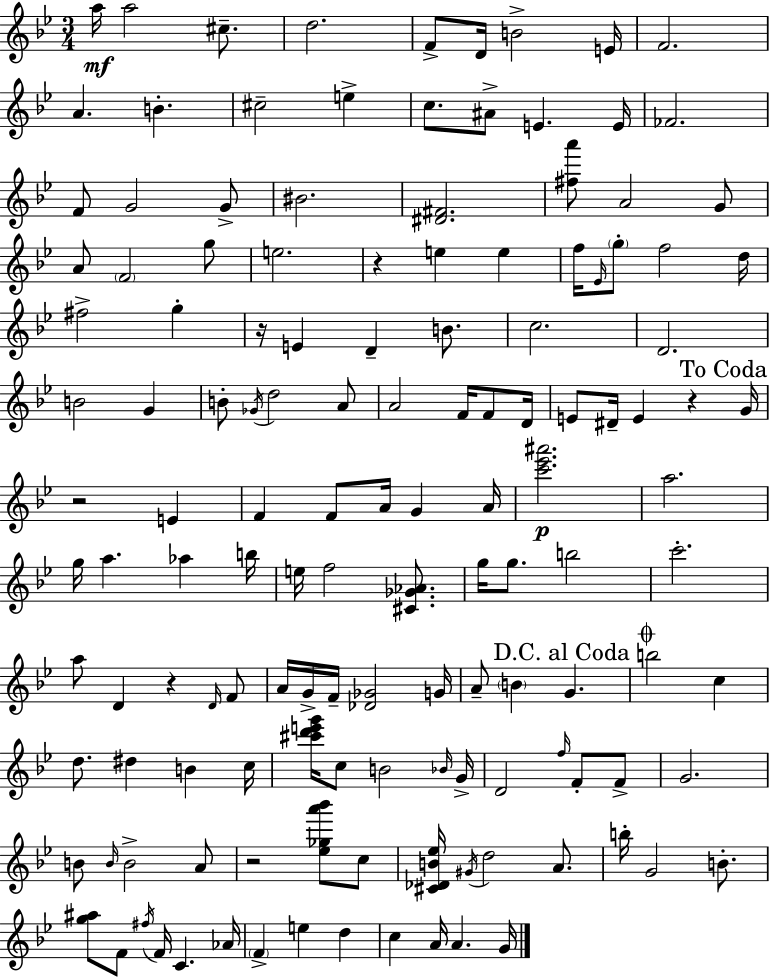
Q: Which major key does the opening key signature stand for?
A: Bb major